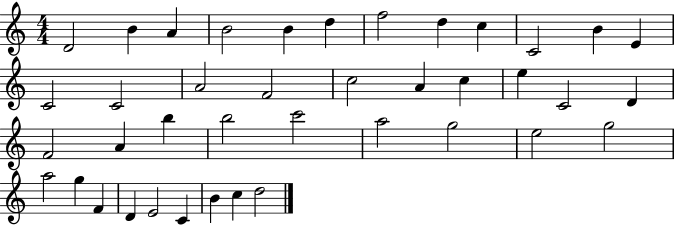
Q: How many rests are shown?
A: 0